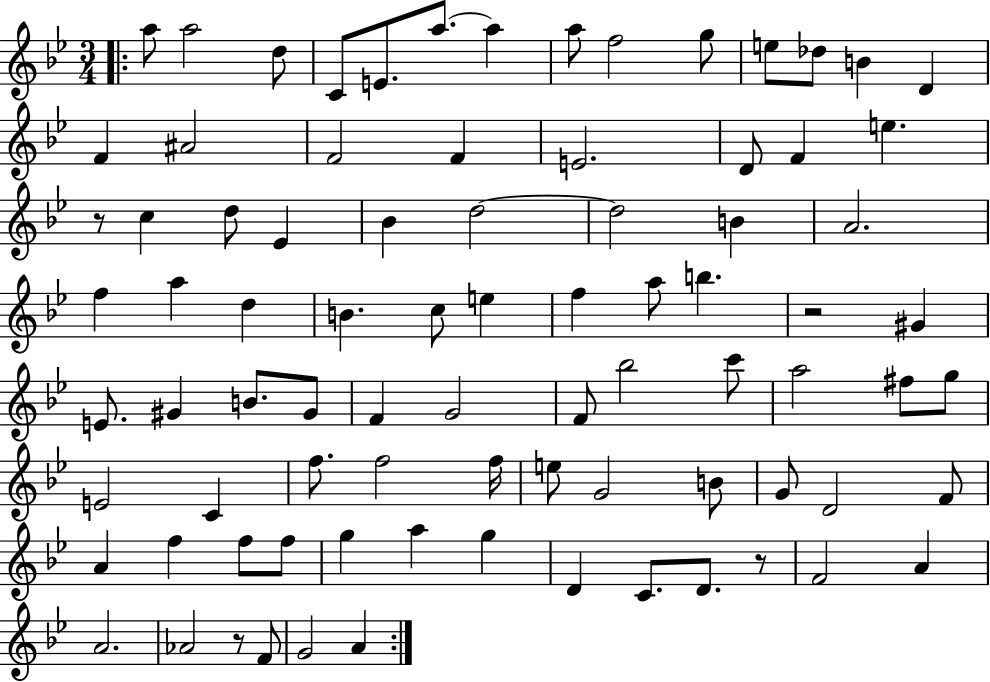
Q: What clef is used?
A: treble